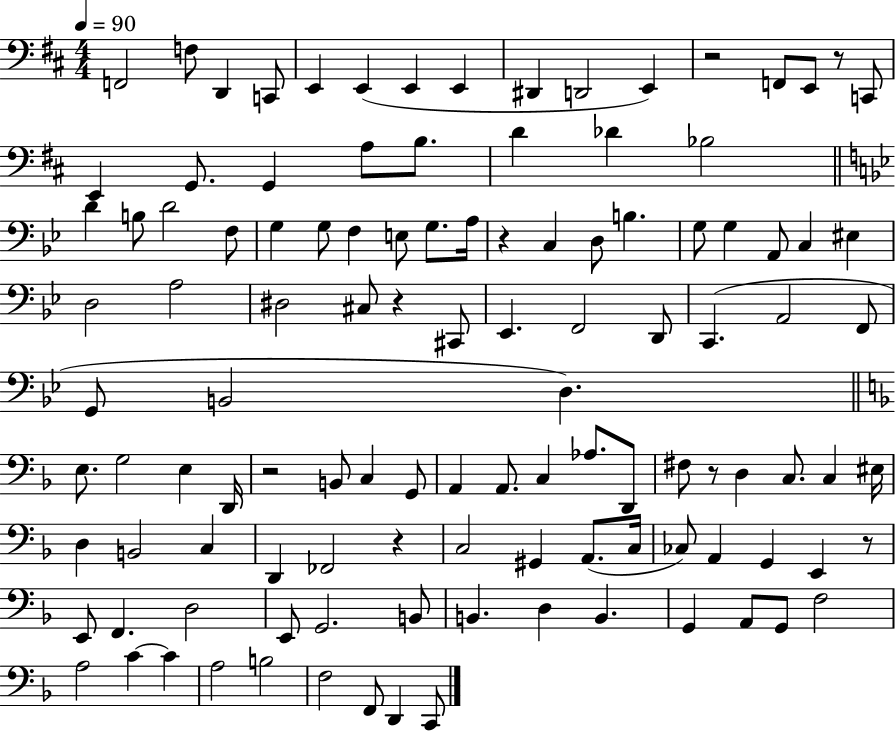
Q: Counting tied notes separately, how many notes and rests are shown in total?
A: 114